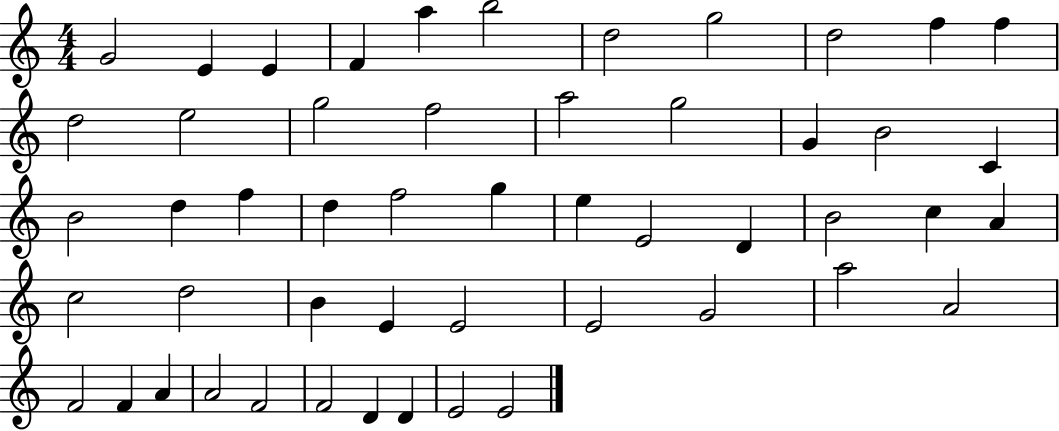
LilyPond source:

{
  \clef treble
  \numericTimeSignature
  \time 4/4
  \key c \major
  g'2 e'4 e'4 | f'4 a''4 b''2 | d''2 g''2 | d''2 f''4 f''4 | \break d''2 e''2 | g''2 f''2 | a''2 g''2 | g'4 b'2 c'4 | \break b'2 d''4 f''4 | d''4 f''2 g''4 | e''4 e'2 d'4 | b'2 c''4 a'4 | \break c''2 d''2 | b'4 e'4 e'2 | e'2 g'2 | a''2 a'2 | \break f'2 f'4 a'4 | a'2 f'2 | f'2 d'4 d'4 | e'2 e'2 | \break \bar "|."
}